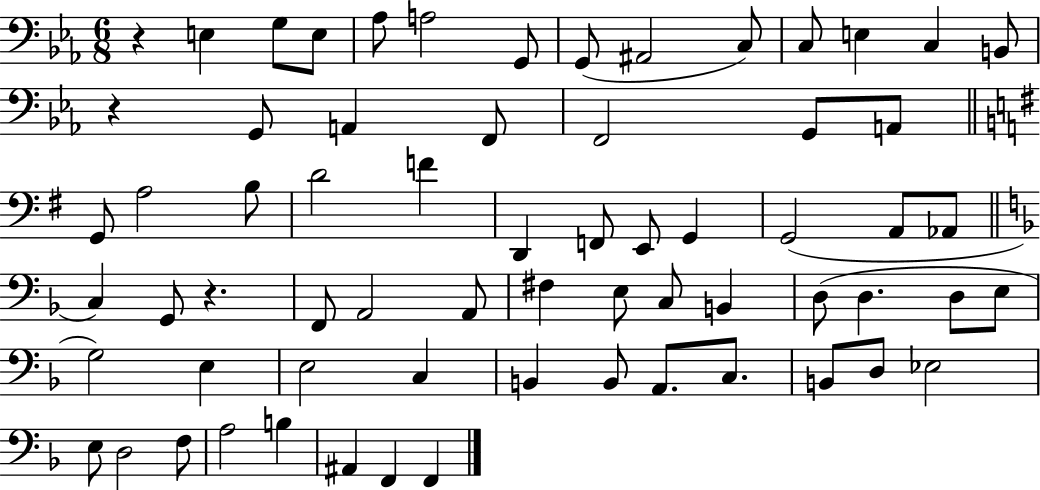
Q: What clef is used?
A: bass